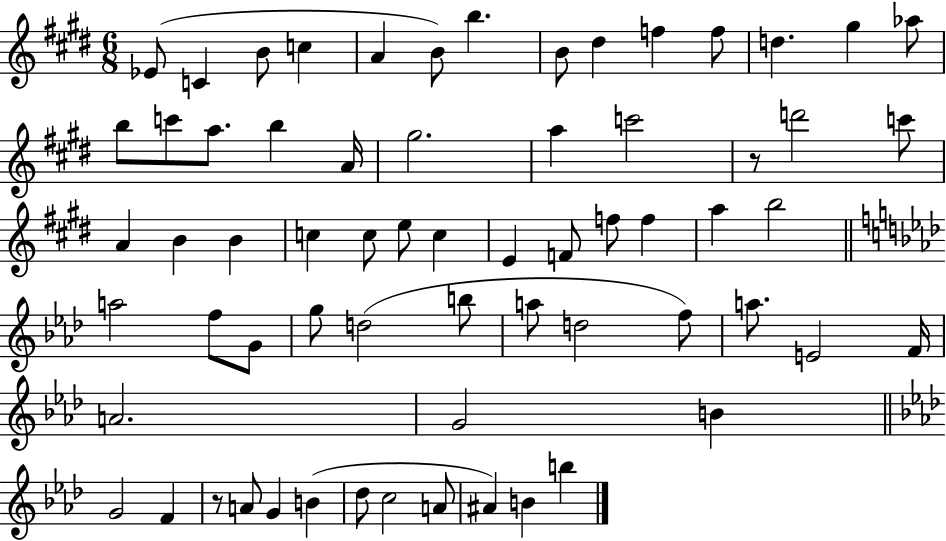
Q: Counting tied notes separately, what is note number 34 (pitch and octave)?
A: F5